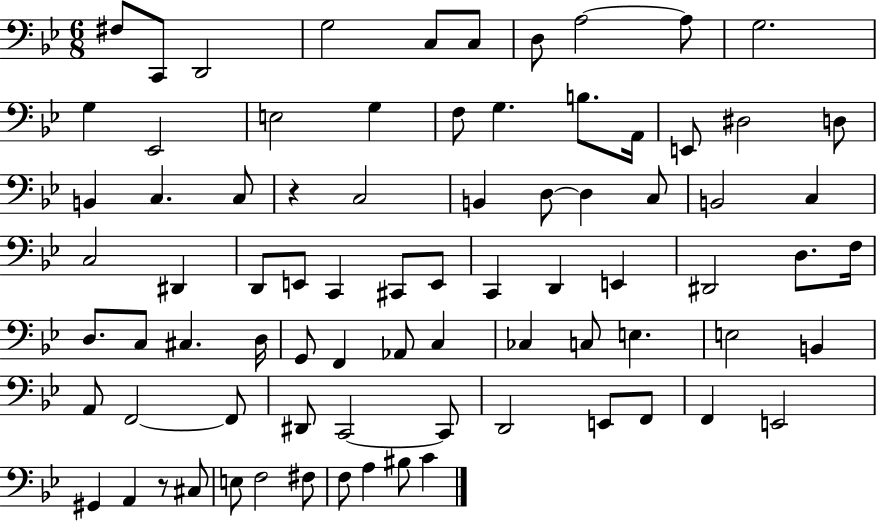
X:1
T:
M:6/8
L:1/8
K:Bb clef=bass
^F, C,, D,,4 | G,4 C, C, | D, A,4- A, | G,6 |
G,2 E,,4 | =E,4 G,2 | F, G,3 =B,3/2 A,,/2 | =E,, ^D,4 =D, |
=B,,2 C,3 C, | z2 C,4 | =B,,2 D,- D,2 C, | =B,,4 C,2 |
C,4 ^D,,2 | D,, =E,, C,,2 ^C,, =E,, | C,,2 D,,2 =E,,2 | ^D,,4 =D,3/2 F,/2 |
D,3/2 C, ^C,3 D,/2 | G,, F,,2 _A,, C,2 | _C,2 =C, =E,3 | =E,4 =B,,2 |
A,, F,,4- F,, | ^D,, C,,4- C,, | D,,4 =E,, F,, | F,,2 =E,,4 |
^G,,2 A,,2 z ^C, | =E, F,4 ^F, | F, A,2 ^B, C2 |]